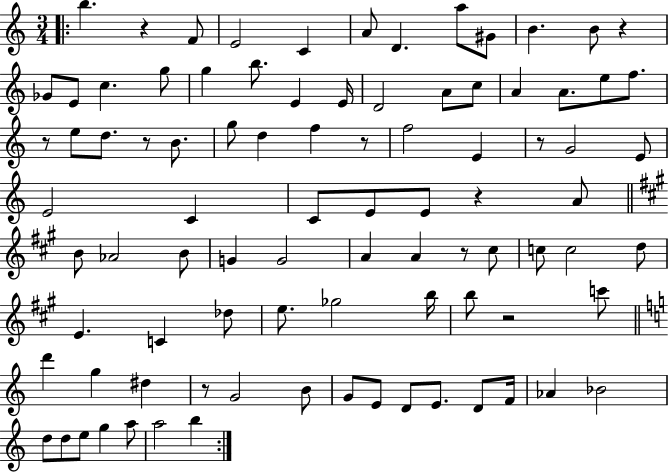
X:1
T:
M:3/4
L:1/8
K:C
|: b3 z2 F | E4 C2 | A D3 a ^G | B3 B z2 |
_G E c3 =g | g2 b3/2 E2 E/2 | D4 A c | A2 A3/2 e f3/2 |
z e d3/2 z B3/2 | g d2 f2 z | f4 E2 | z G4 E |
E4 C2 | C E E z2 A ||
K:A
B _A4 B | =G2 =G4 | A2 A2 z c | =c =c4 d |
E3 =C2 _d | e3/2 _g4 b/2 | b z4 =c' ||
K:C
d'2 g2 ^d2 | z G4 B | G E D E3/2 D F/2 | _A2 _B4 |
d d e g2 a | a4 b2 :|